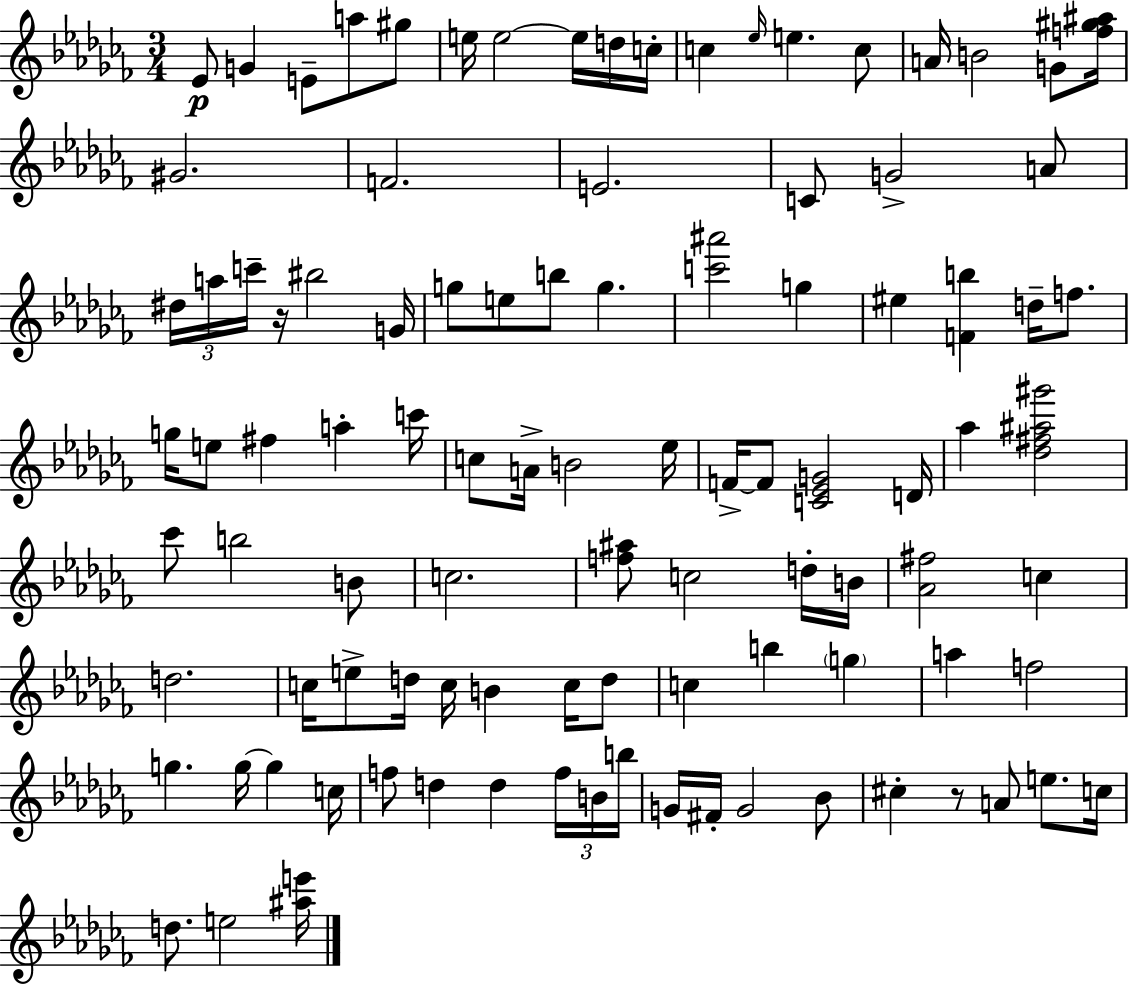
Eb4/e G4/q E4/e A5/e G#5/e E5/s E5/h E5/s D5/s C5/s C5/q {Eb5/s} E5/q. C5/e A4/s B4/h G4/e [F5,G#5,A#5]/s G#4/h. F4/h. E4/h. C4/e G4/h A4/e 3(D#5/s A5/s C6/s) R/s B#5/h G4/s G5/e E5/e B5/e G5/q. [C6,A#6]/h G5/q E#5/q [F4,B5]/q D5/s F5/e. G5/s E5/e F#5/q A5/q C6/s C5/e A4/s B4/h Eb5/s F4/s F4/e [C4,Eb4,G4]/h D4/s Ab5/q [Db5,F#5,A#5,G#6]/h Cb6/e B5/h B4/e C5/h. [F5,A#5]/e C5/h D5/s B4/s [Ab4,F#5]/h C5/q D5/h. C5/s E5/e D5/s C5/s B4/q C5/s D5/e C5/q B5/q G5/q A5/q F5/h G5/q. G5/s G5/q C5/s F5/e D5/q D5/q 3(F5/s B4/s B5/s) G4/s F#4/s G4/h Bb4/e C#5/q R/e A4/e E5/e. C5/s D5/e. E5/h [A#5,E6]/s